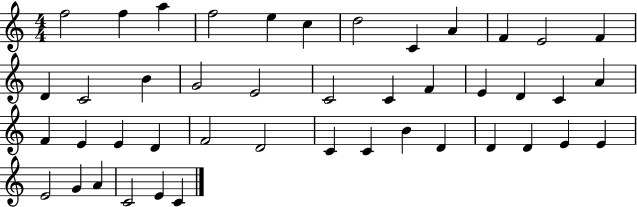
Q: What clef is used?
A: treble